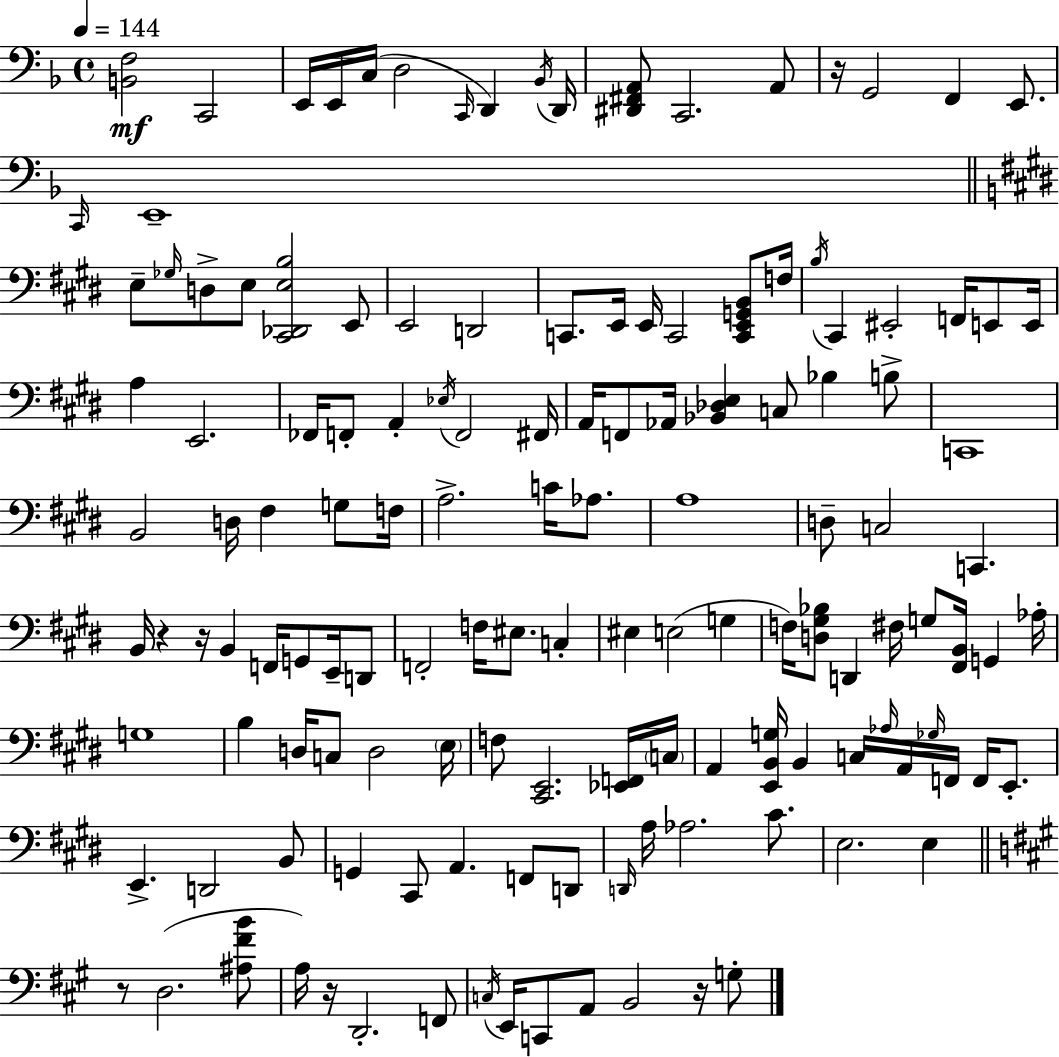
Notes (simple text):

[B2,F3]/h C2/h E2/s E2/s C3/s D3/h {C2/s} D2/q {Bb2/s} D2/s [D#2,F#2,A2]/e C2/h. A2/e R/s G2/h F2/q E2/e. {C2/s} E2/w E3/e {Gb3/s} D3/e E3/e [C#2,Db2,E3,B3]/h E2/e E2/h D2/h C2/e. E2/s E2/s C2/h [C2,E2,G2,B2]/e F3/s {B3/s} C#2/q E#2/h F2/s E2/e E2/s A3/q E2/h. Fb2/s F2/e A2/q {Eb3/s} F2/h F#2/s A2/s F2/e Ab2/s [Bb2,Db3,E3]/q C3/e Bb3/q B3/e C2/w B2/h D3/s F#3/q G3/e F3/s A3/h. C4/s Ab3/e. A3/w D3/e C3/h C2/q. B2/s R/q R/s B2/q F2/s G2/e E2/s D2/e F2/h F3/s E#3/e. C3/q E#3/q E3/h G3/q F3/s [D3,G#3,Bb3]/e D2/q F#3/s G3/e [F#2,B2]/s G2/q Ab3/s G3/w B3/q D3/s C3/e D3/h E3/s F3/e [C#2,E2]/h. [Eb2,F2]/s C3/s A2/q [E2,B2,G3]/s B2/q C3/s {Ab3/s} A2/s {Gb3/s} F2/s F2/s E2/e. E2/q. D2/h B2/e G2/q C#2/e A2/q. F2/e D2/e {D2/s} A3/s Ab3/h. C#4/e. E3/h. E3/q R/e D3/h. [A#3,F#4,B4]/e A3/s R/s D2/h. F2/e {C3/s} E2/s C2/e A2/e B2/h R/s G3/e